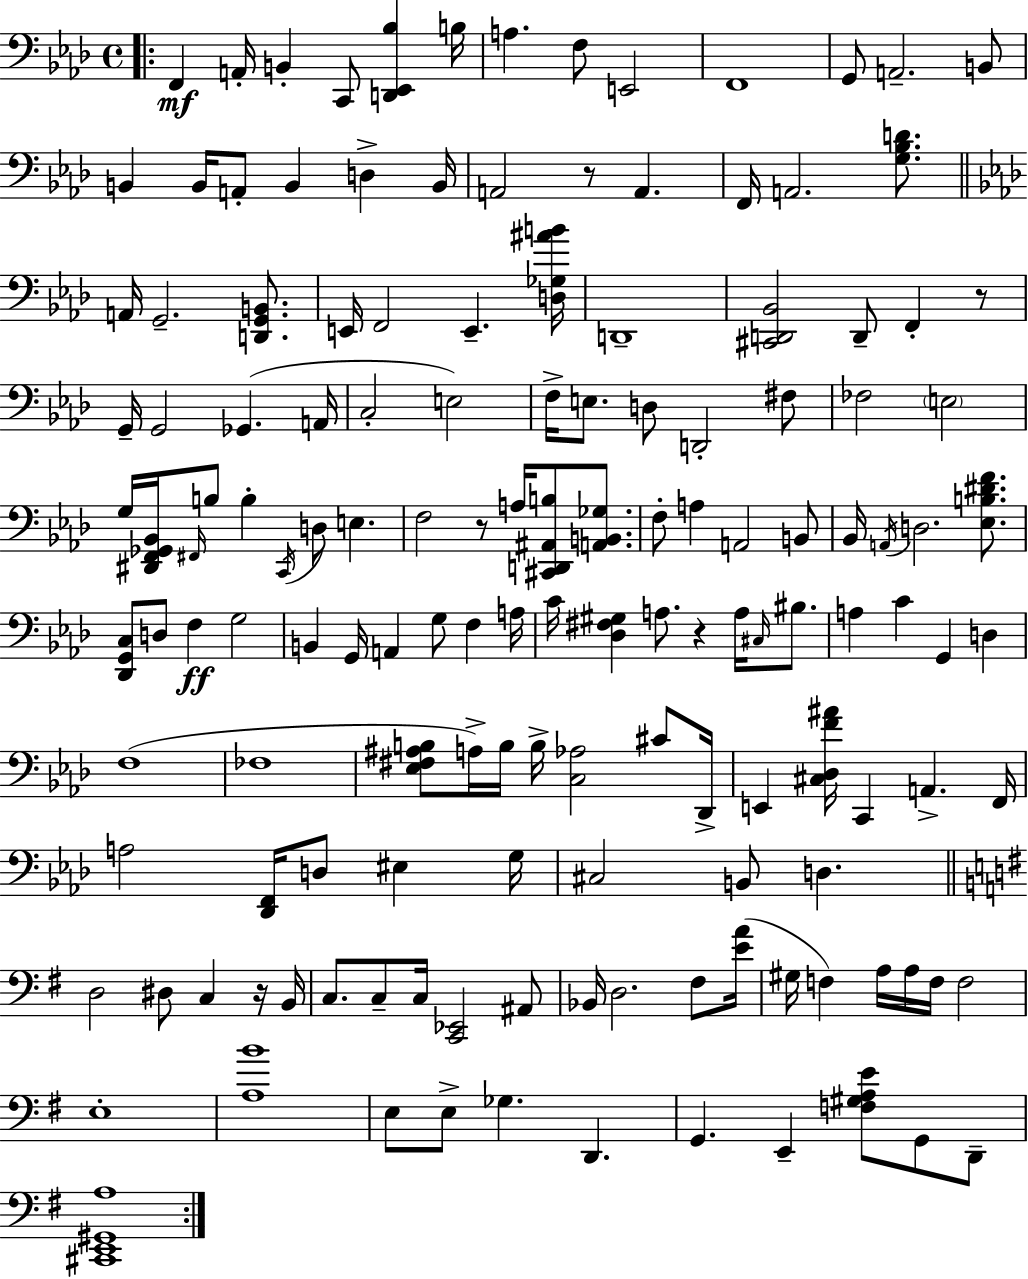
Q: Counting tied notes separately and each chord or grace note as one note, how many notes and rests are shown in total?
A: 146